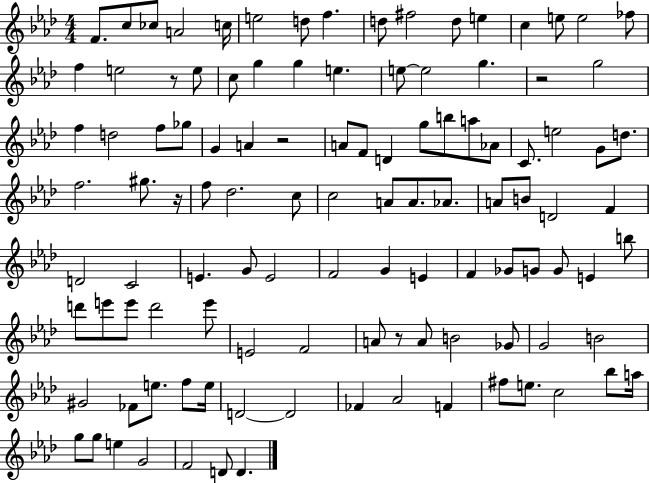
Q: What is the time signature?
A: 4/4